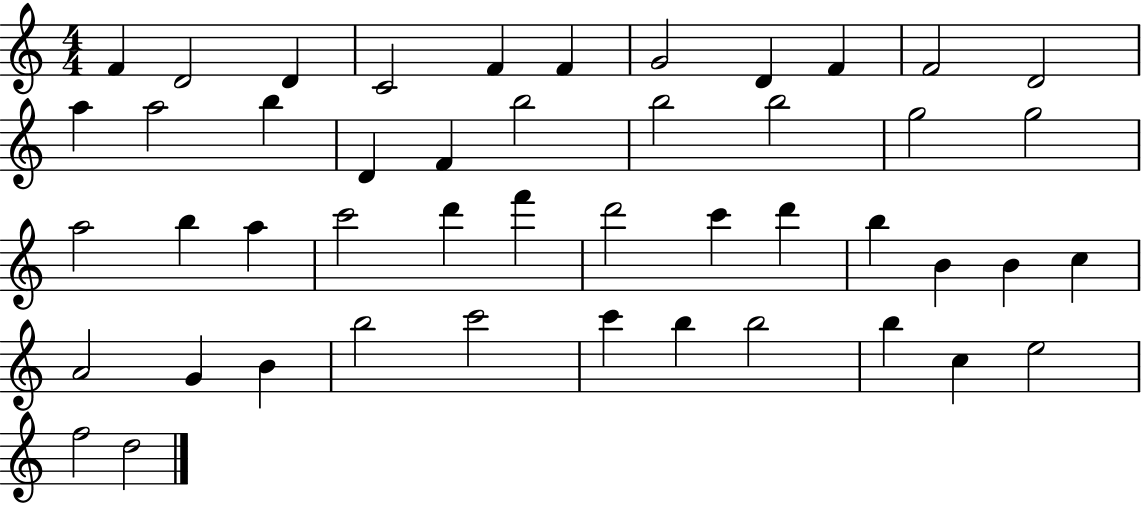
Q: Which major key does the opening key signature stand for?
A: C major